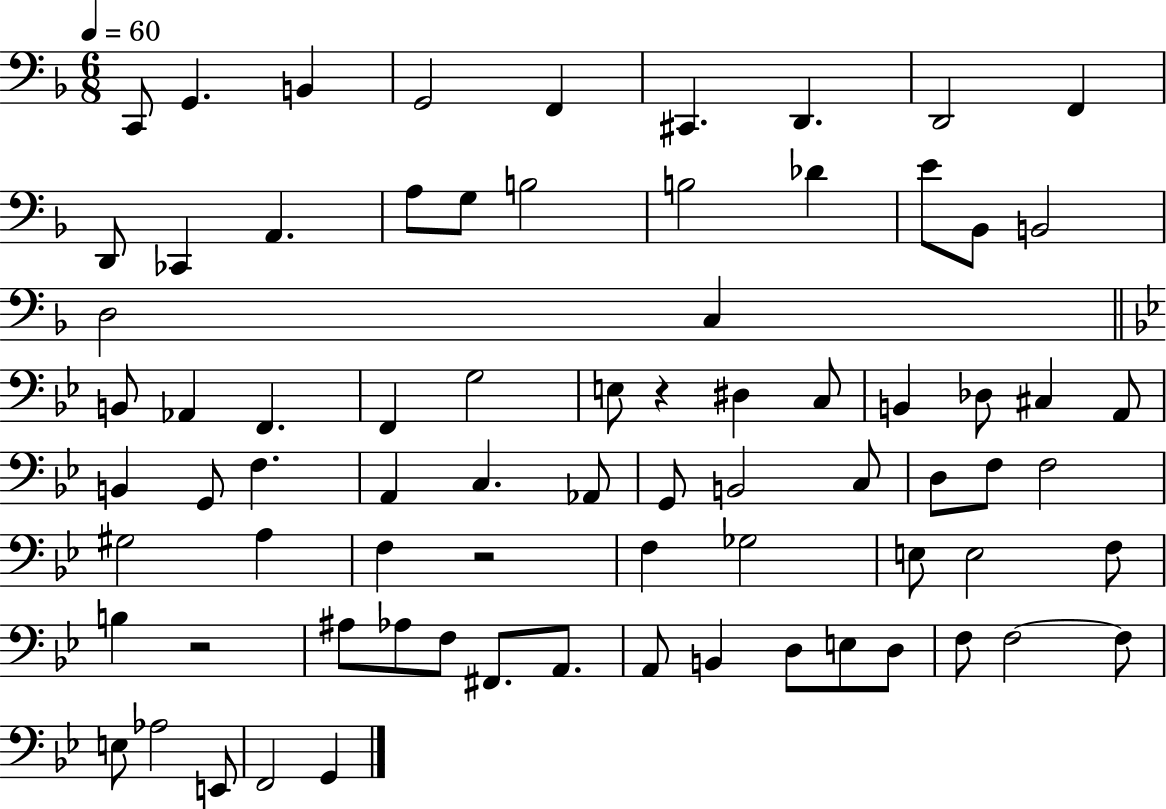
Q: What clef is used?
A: bass